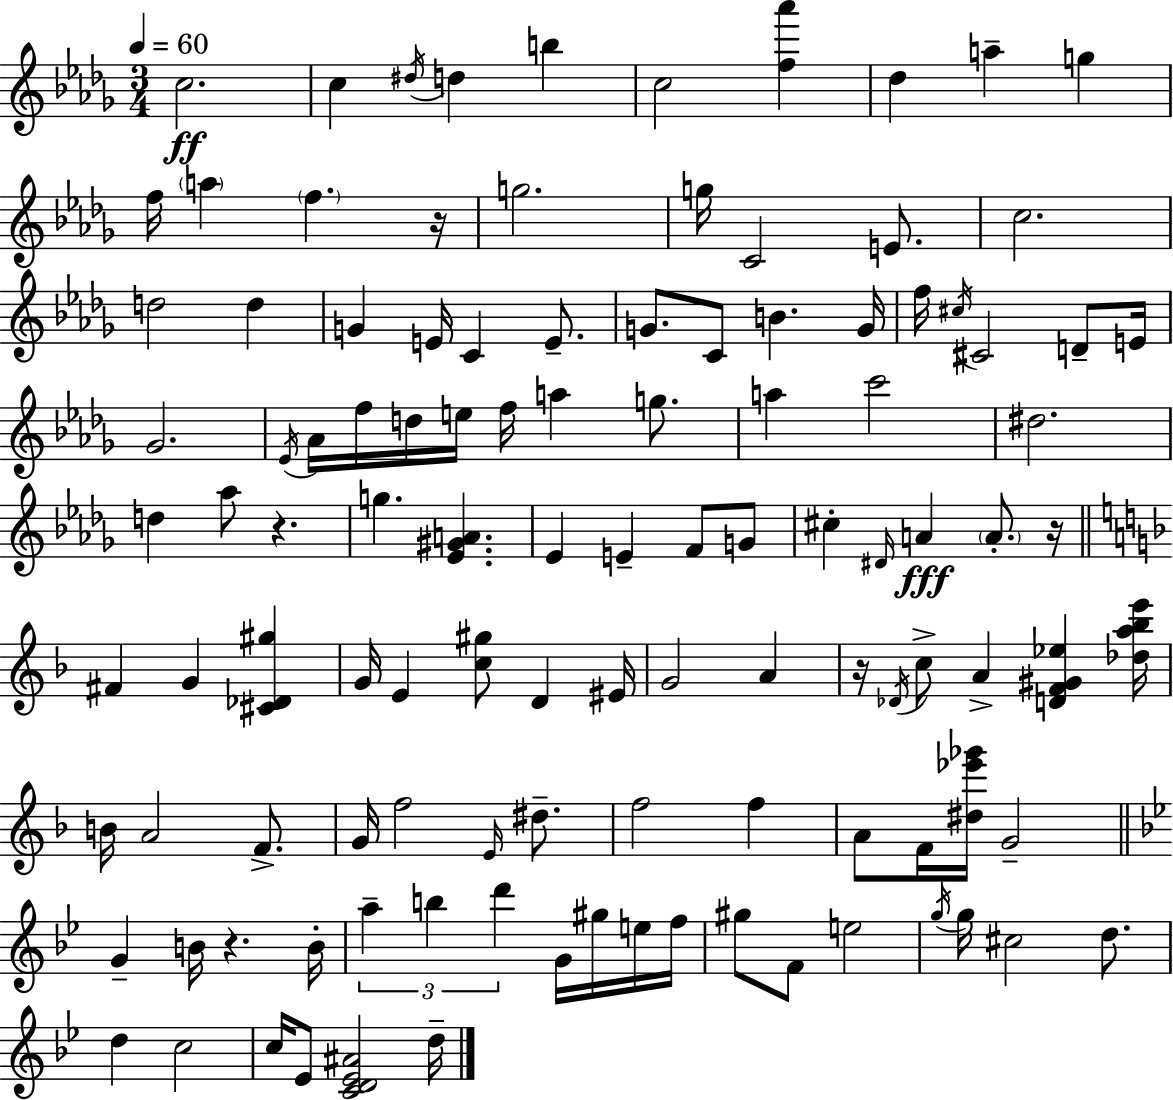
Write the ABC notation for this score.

X:1
T:
M:3/4
L:1/8
Q:1/4=60
K:Bbm
!ff!c6 | c2 {/^d/2} =d2 =b2 | c4 [fa']2 | d2 !tenuto!=a2 =g2 |
f/2 =a2 f3 z/2 | =g6 | =g/2 C4 =E3/2 | c6 |
=d4 =d2 | =G2 =E/2 C2 !tenuto!=E3/2 | =G3/2 C =B3 =G/2 | f/2 {/^c/2} ^C4 !tenuto!=D =E/2 |
G6 | {/E/2} A/2 f/2 =d/2 =e/2 f/2 =a2 =g3/2 | =a2 c'4 | ^d6 |
=d2 a z3 | =g3 [E^G=A]3 | E2 !tenuto!=E2 F =G | .^c2 {^D/2} !fff!=A2 .=A3/2 z/2 ||
K:Dm
^F2 G2 [^C_D^g]2 | G/2 E2 [c^g] D2 ^E/2 | G4 A2 | z/2 {/_D/2} !accent!c !accent!A2 [=DF^G_e]2 [_dab=e']/2 |
=B/2 A4 !accent!F3/2 | G/2 f4 {E/2} !tenuto!^d3/2 | f4 f2 | A F/2 [^d_e'_g']/2 !tenuto!=G4 ||
K:Bb
!tenuto!G2 =B/2 z3 .=B/2 | (3!tenuto!a2 =b2 d'2 G/2 ^g/2 =e/2 f/2 | ^g F =e4 | {/g/2} g/2 ^c4 d3/2 |
d2 c4 | c/2 E [CDE^A]4 !tenuto!d/2 |]